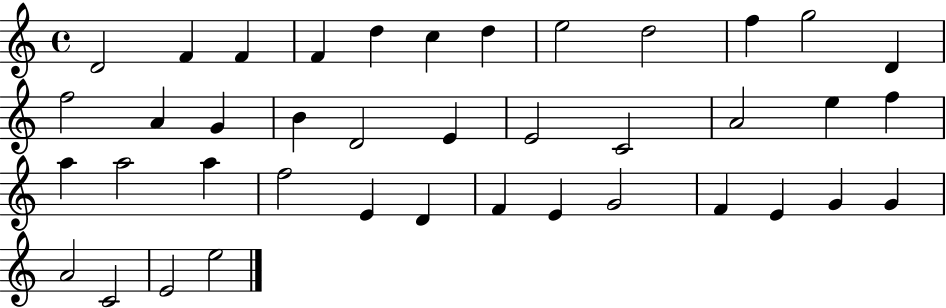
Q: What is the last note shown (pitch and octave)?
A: E5